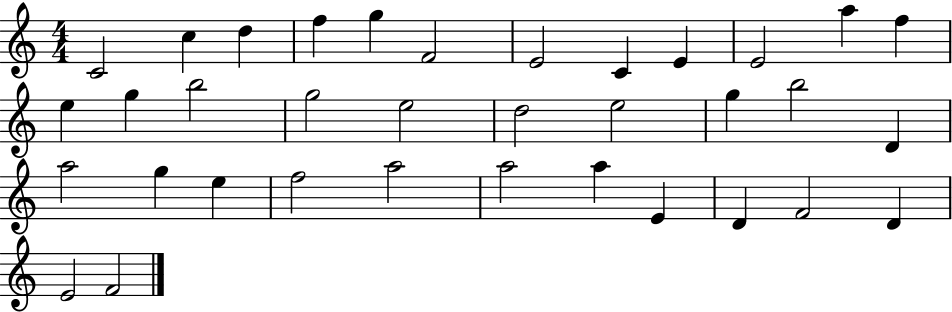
{
  \clef treble
  \numericTimeSignature
  \time 4/4
  \key c \major
  c'2 c''4 d''4 | f''4 g''4 f'2 | e'2 c'4 e'4 | e'2 a''4 f''4 | \break e''4 g''4 b''2 | g''2 e''2 | d''2 e''2 | g''4 b''2 d'4 | \break a''2 g''4 e''4 | f''2 a''2 | a''2 a''4 e'4 | d'4 f'2 d'4 | \break e'2 f'2 | \bar "|."
}